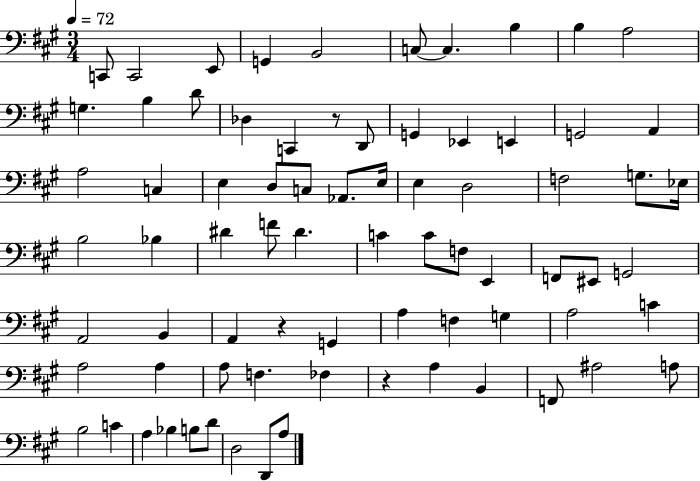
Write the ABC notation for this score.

X:1
T:
M:3/4
L:1/8
Q:1/4=72
K:A clef=bass
=C,, =C,,4 E,, | =G,,2 B,,4 | =C,- =C,3 B,2 | B,2 A,4 |
=G,3 B,2 D | _D,2 =C,,2 z =D,, | =G,,2 _E,,2 =E,,2 | =G,,4 A,,2 |
A,4 =C,2 | E,2 D, =C, _A,,3/2 E,/2 | E,2 D,4 | =F,4 =G,3/2 _E,/2 |
B,4 _B,2 | ^D2 =F ^D3 | =C2 =C =F, E,,2 | =F,, ^E,, =G,,4 |
A,,4 B,,2 | A,,2 z2 =G,,2 | A,2 =F,2 =G,2 | A,4 =C2 |
A,4 A,2 | A, =F,3 _F,2 | z2 A,2 B,,2 | =F,, ^A,4 =A, |
B,4 =C2 | A,2 _B,2 =B, D | D,4 D,, A, |]